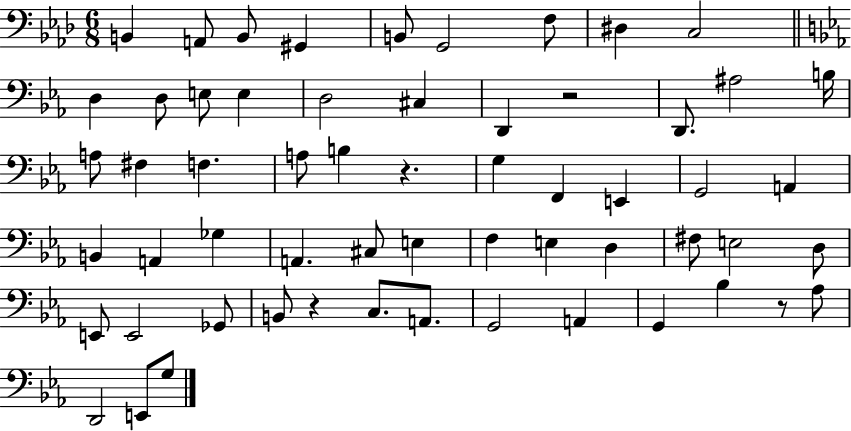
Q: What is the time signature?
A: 6/8